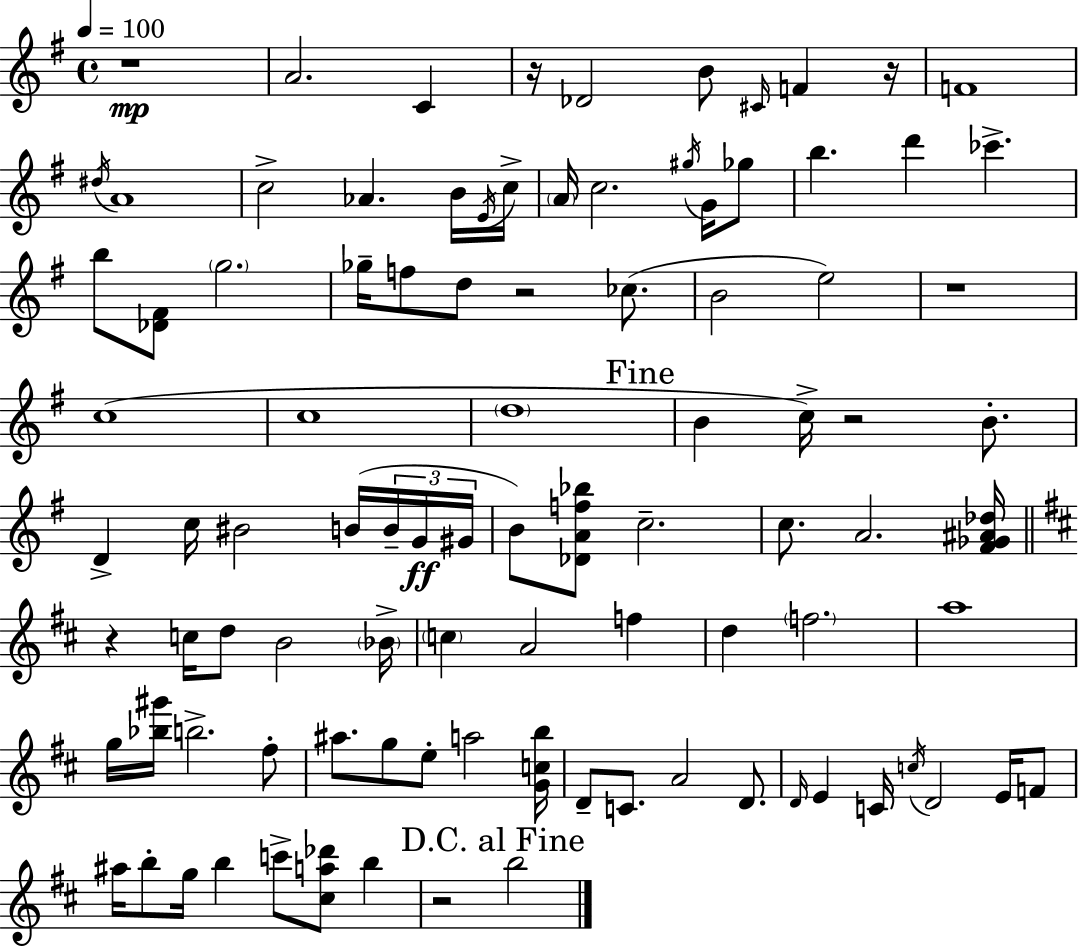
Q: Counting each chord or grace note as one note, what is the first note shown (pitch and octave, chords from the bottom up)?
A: A4